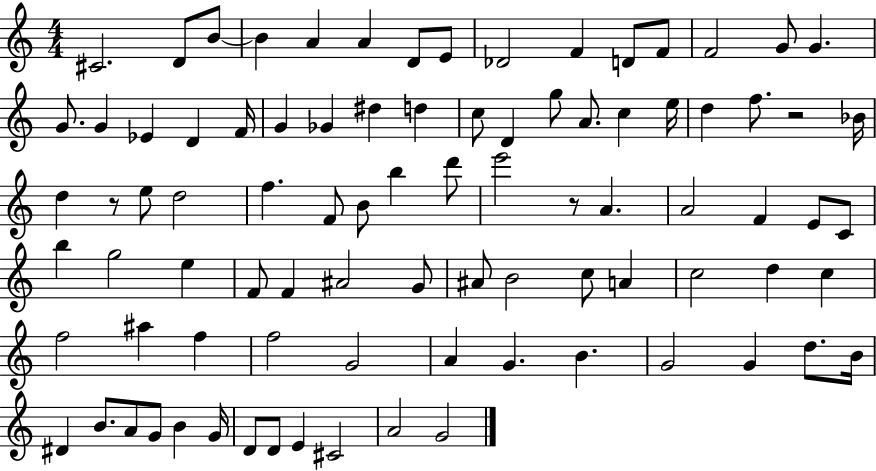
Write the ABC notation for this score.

X:1
T:
M:4/4
L:1/8
K:C
^C6 D B- | B2 A2 A2 D E | _D4 F2 =D F | F4 G G3 |
G3/2 G2 _E2 D2 F/2 | G2 _G2 ^d2 =d2 | c D2 g A3/2 c2 e/2 | d2 f3/2 z4 _B/2 |
d2 z e d4 | f3 F B b2 d' | e'4 z A3 | A4 F2 E C |
b2 g4 e2 | F F2 ^A4 G | ^A B4 c =A2 | c4 d2 c2 |
f4 ^a2 f2 | f4 G4 | A2 G3 B3 | G4 G2 d3/2 B/2 |
^D2 B3/2 A G B2 G/2 | D D E2 ^C4 | A4 G4 |]